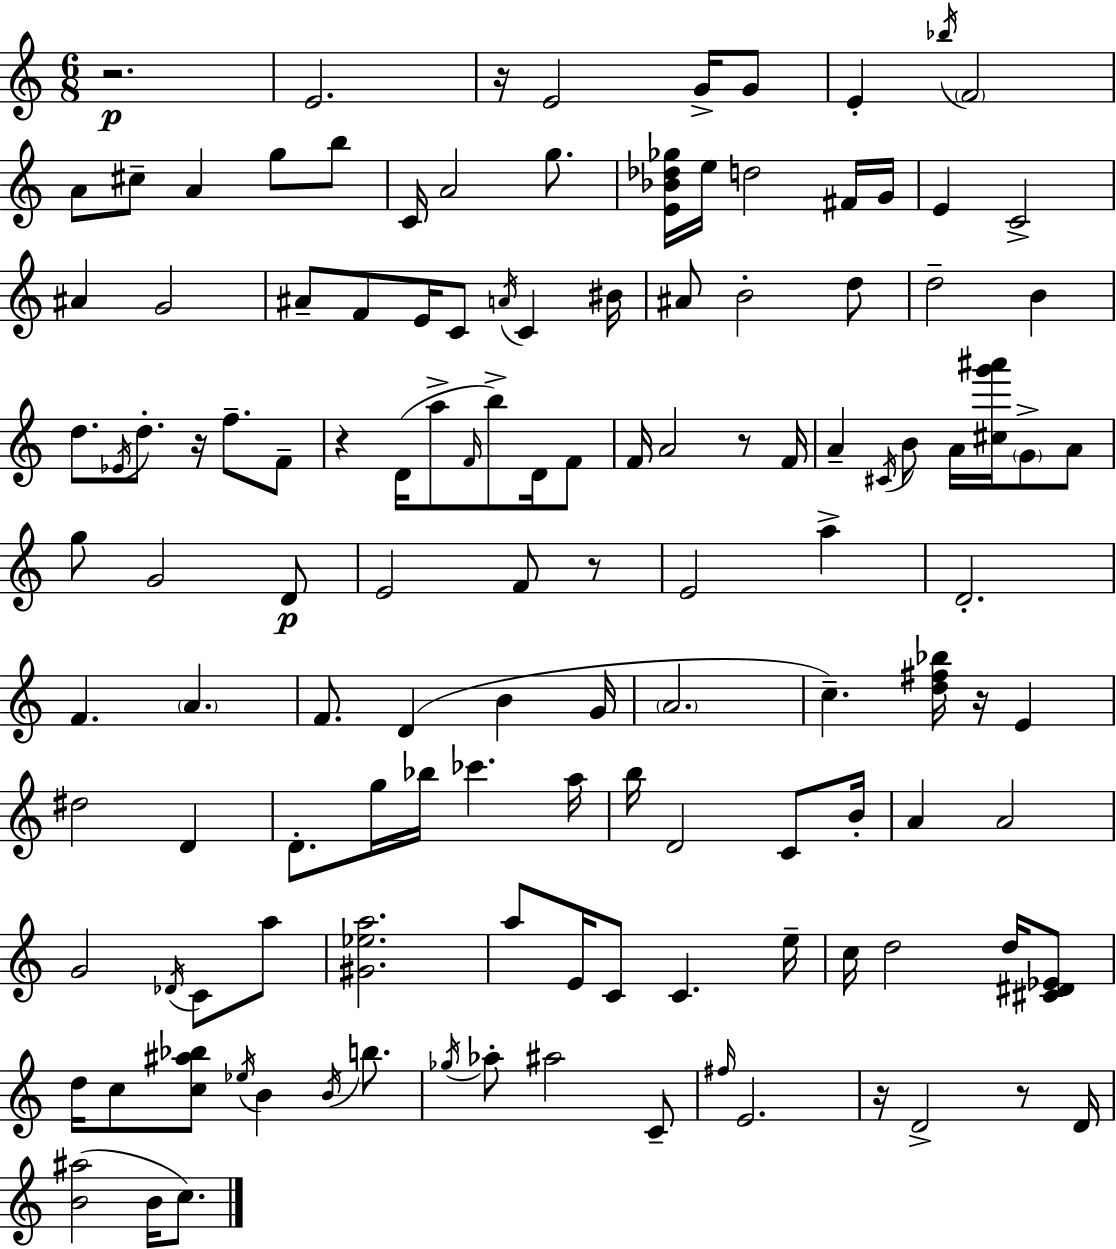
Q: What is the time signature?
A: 6/8